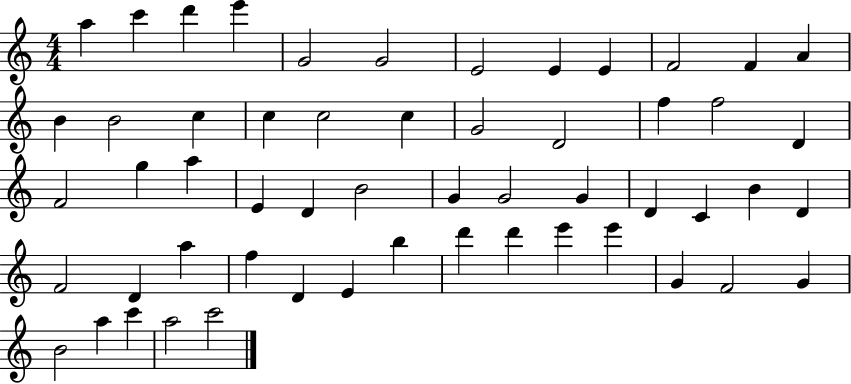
X:1
T:
M:4/4
L:1/8
K:C
a2 c'2 d'2 e'2 | G4 G4 | E4 E2 E2 | F4 F2 A2 |
B2 B4 c2 | c2 c4 c2 | G4 D4 | f2 f4 D2 |
F4 g2 a2 | E2 D2 B4 | G2 G4 G2 | D2 C2 B2 D2 |
F4 D2 a2 | f2 D2 E2 b2 | d'2 d'2 e'2 e'2 | G2 F4 G2 |
B4 a2 c'2 | a4 c'4 |]